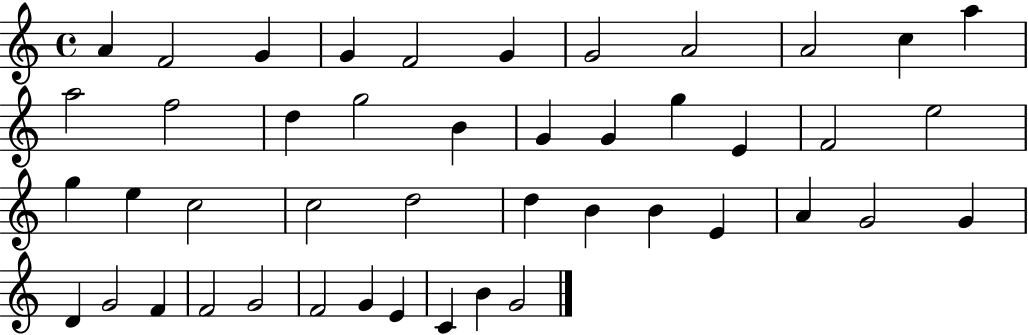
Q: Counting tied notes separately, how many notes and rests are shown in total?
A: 45